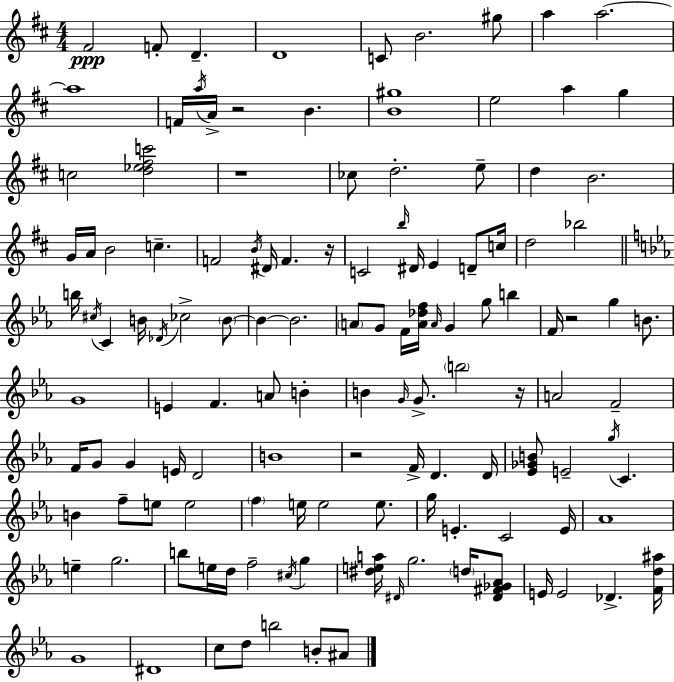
X:1
T:
M:4/4
L:1/8
K:D
!ppp!F4 .=F !tenuto!D3 | D8 | =C B6 ^g | a2 a6- |
a8 | =F/2 {/a/2} !accent!A/2 z4 B3 | [B^g]8 | e4 a2 g2 |
=c4 [d_ef=c']4 | z8 | _c .d6 !tenuto!e | d2 B6 |
G/2 A/2 B4 !tenuto!=c3 | =F4 {/B/2} ^D/2 =F3 z/2 | =C4 {b/2} ^D/2 E2 !tenuto!=D =c/2 | d4 _b4 ||
K:Eb
=b/2 {/^c/2} =C2 =B/2 {/_D/2} !accent!_c4 =B- | =B2- =B6 | =A G F/2 [=A_df]/2 {=A/2} G2 g =b2 | F/2 z4 g2 =B3/2 |
G8 | =E2 F3 =A .=B2 | =B2 {G/2} !accent!G3/2 =b4 z/2 | =A4 !tenuto!F4 |
F/2 G G2 =E/2 D4 | =B8 | z4 !accent!F/2 D3 D/2 | [E_G=B] !tenuto!=E4 {/=g/2} C3 |
=B2 !tenuto!f =e =e4 | f2 =e/2 =e4 =e3/2 | g/2 .=E3 C4 =E/2 | A8 |
!tenuto!=e2 g6 | =b =e/2 d/2 !tenuto!f4 {/^c/2} g2 | [^d=e=a]/2 {^D/2} g6 =d/2 [^D^F_G_A] | =E/2 =E4 !accent!_D3 [F=d^a]/2 |
G8 | ^D8 | c d =b4 .=B ^A |]